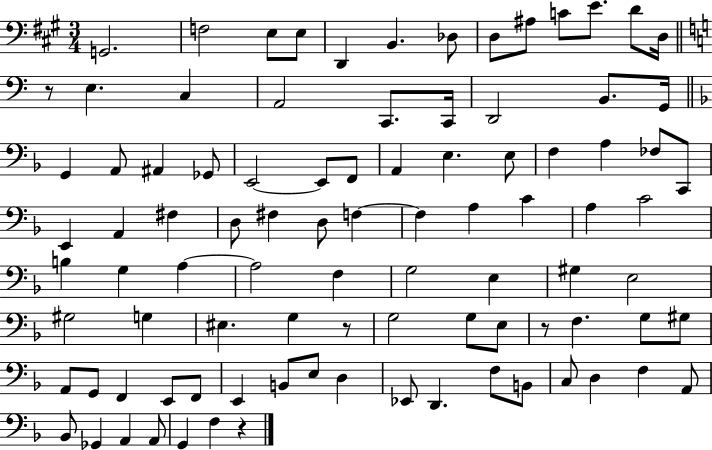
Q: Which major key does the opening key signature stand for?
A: A major